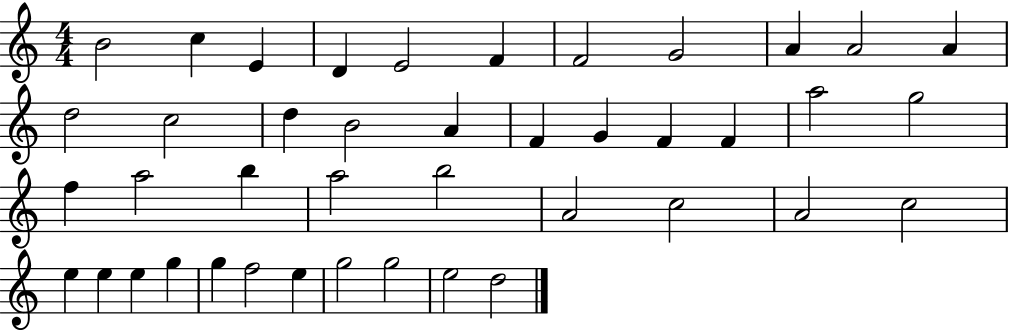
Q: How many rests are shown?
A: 0